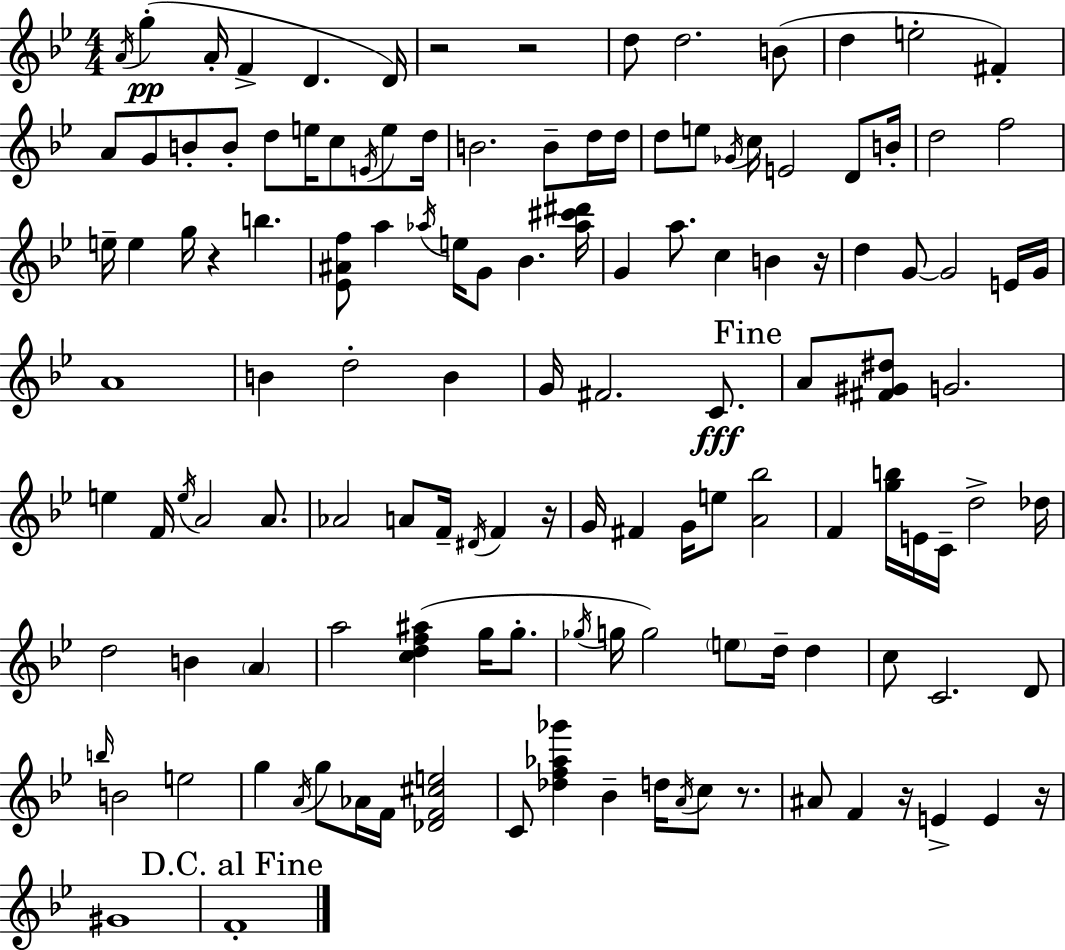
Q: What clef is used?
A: treble